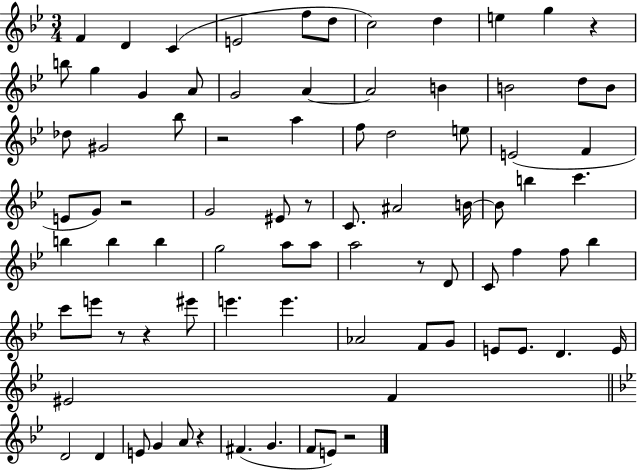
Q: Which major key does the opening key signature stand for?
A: Bb major